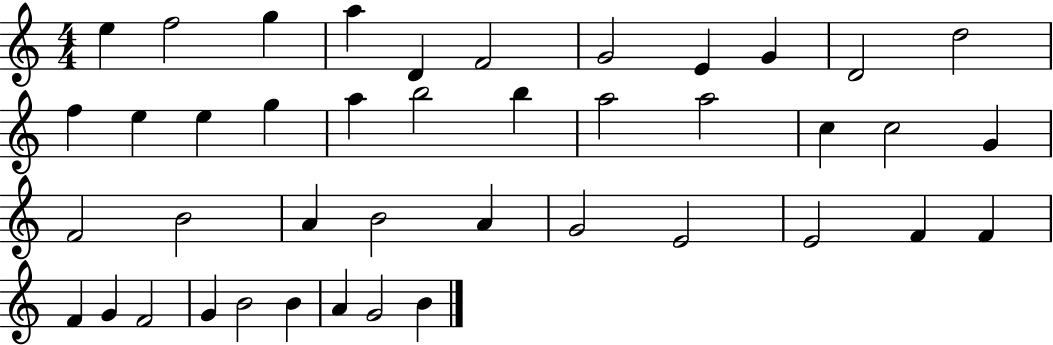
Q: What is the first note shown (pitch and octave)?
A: E5